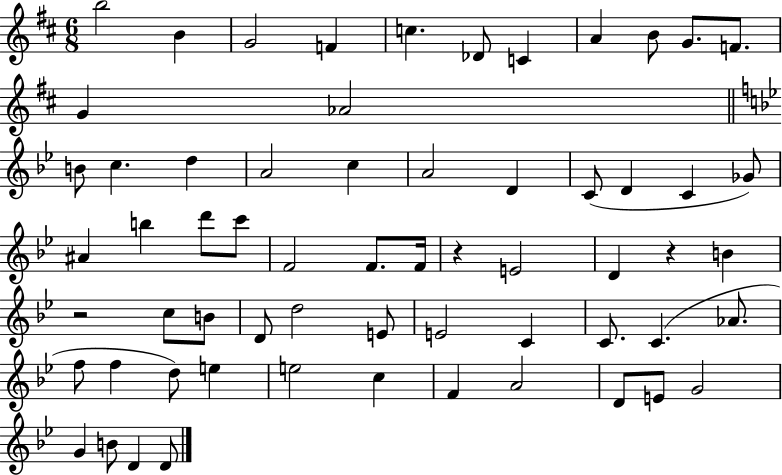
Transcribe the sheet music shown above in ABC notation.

X:1
T:
M:6/8
L:1/8
K:D
b4 B2 | G4 =F2 | =c3 _D =C2 | A2 B G3/2 =F3/2 |
G2 _A4 ||
K:Bb
=B c3 d2 | A4 c2 | A4 D2 | (C D2 C2 _G) |
^A2 =b2 d' c' | F4 F3/2 F/2 | z2 =E4 | D2 z2 =B2 |
z4 c =B | D d4 =E | =E4 C2 | C3/2 (C3 _A3/2 |
f f2 d) =e2 | =e4 c2 | F2 A4 | D =E G4 |
G2 =B D2 D |]